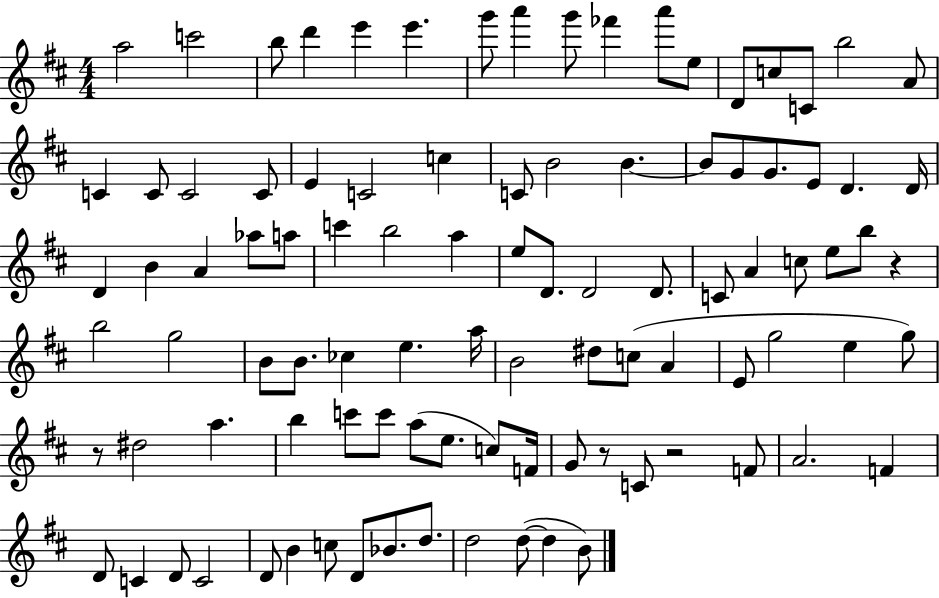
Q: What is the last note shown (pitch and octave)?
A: B4